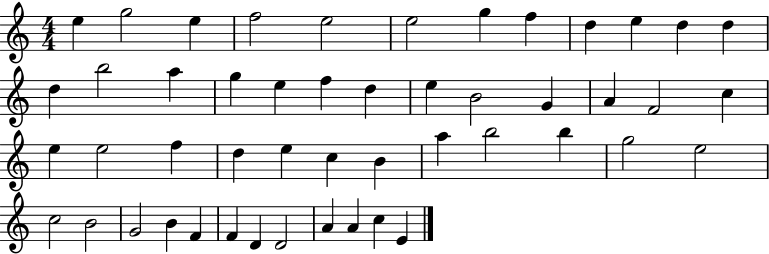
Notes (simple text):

E5/q G5/h E5/q F5/h E5/h E5/h G5/q F5/q D5/q E5/q D5/q D5/q D5/q B5/h A5/q G5/q E5/q F5/q D5/q E5/q B4/h G4/q A4/q F4/h C5/q E5/q E5/h F5/q D5/q E5/q C5/q B4/q A5/q B5/h B5/q G5/h E5/h C5/h B4/h G4/h B4/q F4/q F4/q D4/q D4/h A4/q A4/q C5/q E4/q